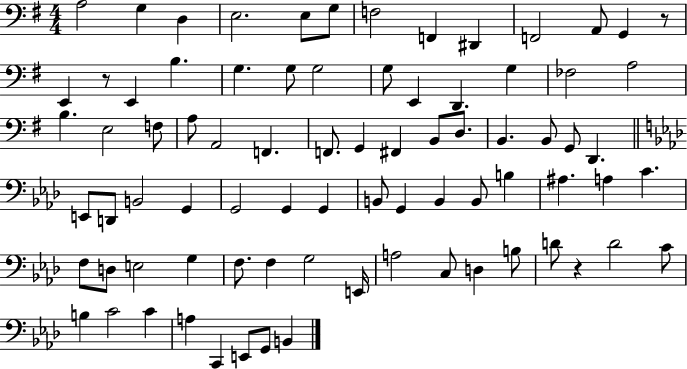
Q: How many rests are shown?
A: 3